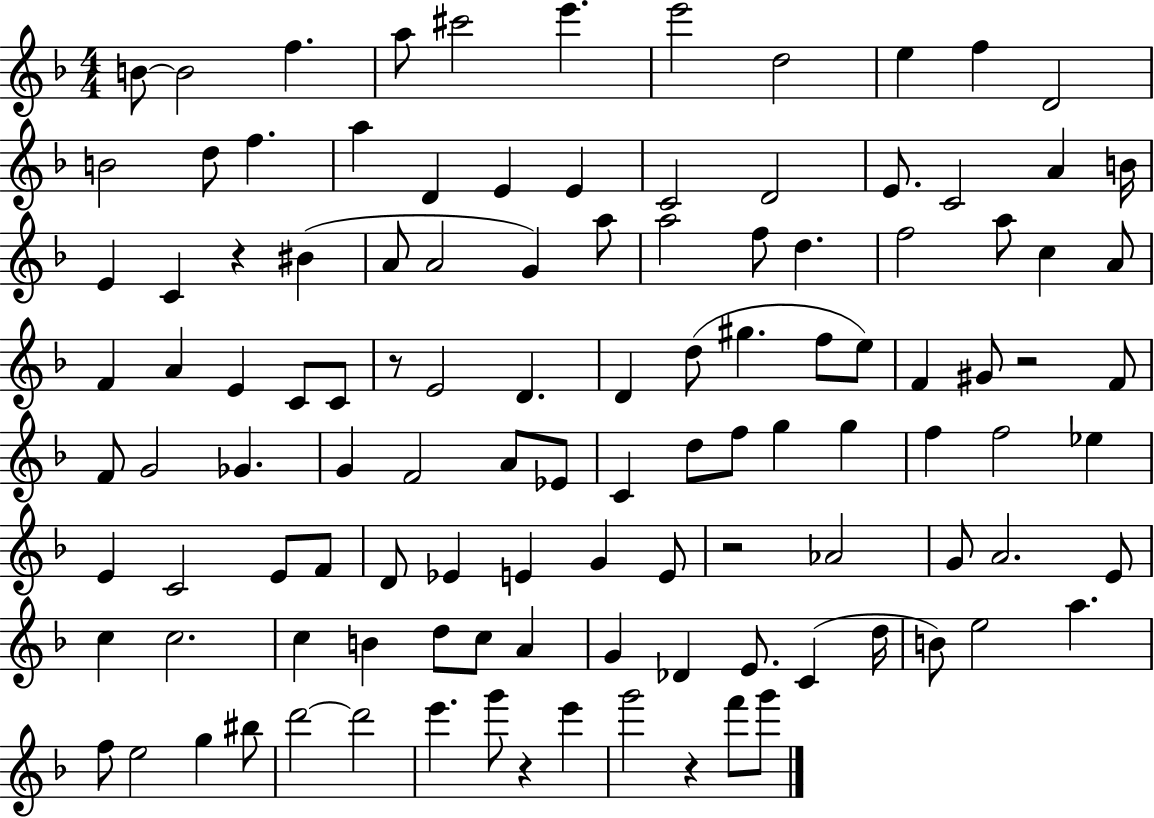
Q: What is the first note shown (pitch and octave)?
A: B4